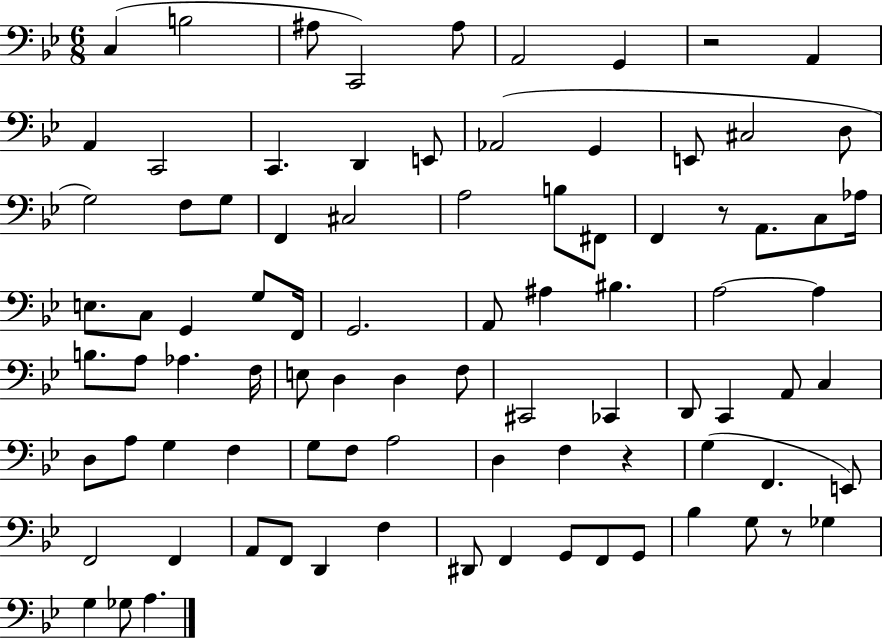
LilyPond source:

{
  \clef bass
  \numericTimeSignature
  \time 6/8
  \key bes \major
  c4( b2 | ais8 c,2) ais8 | a,2 g,4 | r2 a,4 | \break a,4 c,2 | c,4. d,4 e,8 | aes,2( g,4 | e,8 cis2 d8 | \break g2) f8 g8 | f,4 cis2 | a2 b8 fis,8 | f,4 r8 a,8. c8 aes16 | \break e8. c8 g,4 g8 f,16 | g,2. | a,8 ais4 bis4. | a2~ a4 | \break b8. a8 aes4. f16 | e8 d4 d4 f8 | cis,2 ces,4 | d,8 c,4 a,8 c4 | \break d8 a8 g4 f4 | g8 f8 a2 | d4 f4 r4 | g4( f,4. e,8) | \break f,2 f,4 | a,8 f,8 d,4 f4 | dis,8 f,4 g,8 f,8 g,8 | bes4 g8 r8 ges4 | \break g4 ges8 a4. | \bar "|."
}